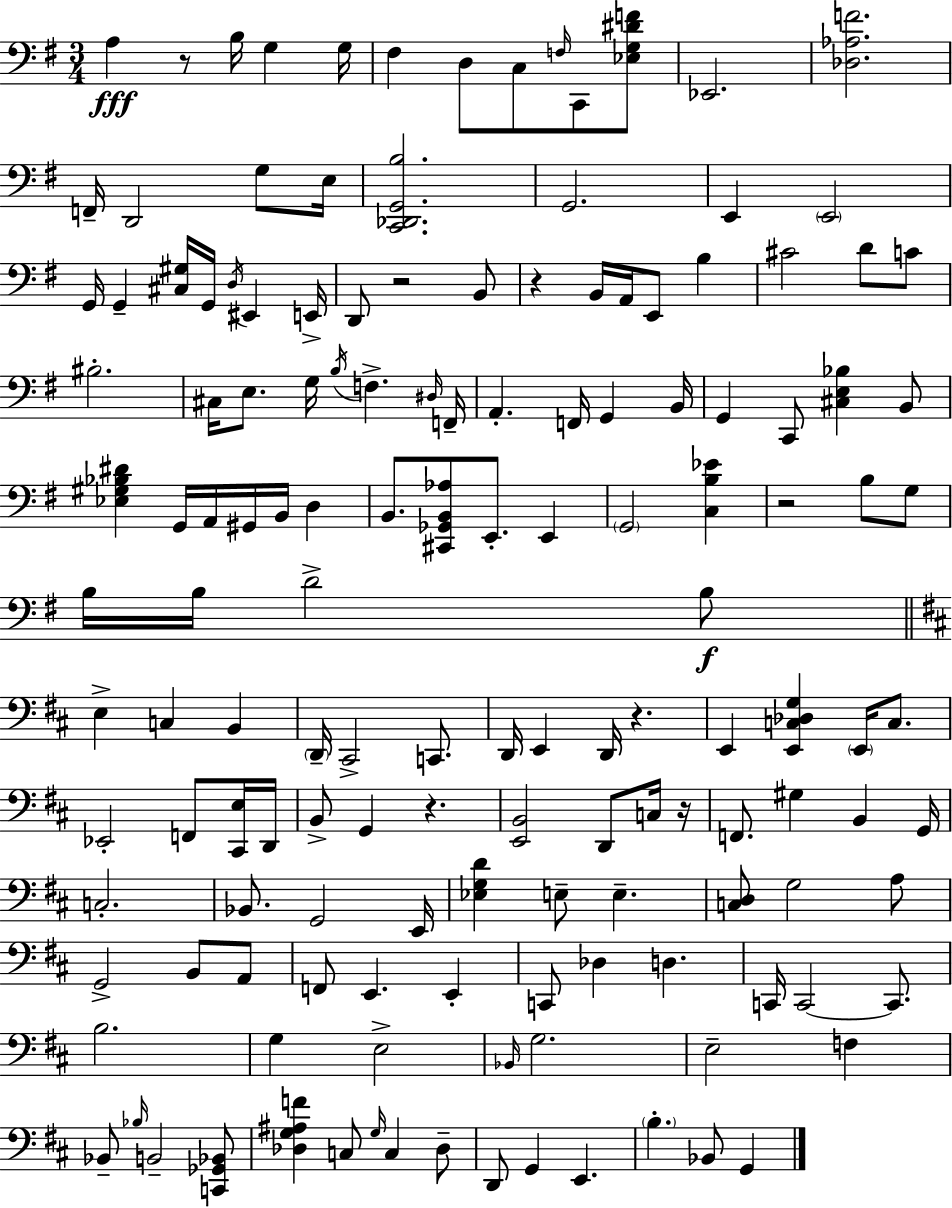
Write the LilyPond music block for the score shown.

{
  \clef bass
  \numericTimeSignature
  \time 3/4
  \key g \major
  a4\fff r8 b16 g4 g16 | fis4 d8 c8 \grace { f16 } c,8 <ees g dis' f'>8 | ees,2. | <des aes f'>2. | \break f,16-- d,2 g8 e16 | <c, des, g, b>2. | g,2. | e,4 \parenthesize e,2 | \break g,16 g,4-- <cis gis>16 g,16 \acciaccatura { d16 } eis,4 e,16-> | d,8 r2 b,8 | r4 b,16 a,16 e,8 b4 | cis'2 d'8 c'8 | \break bis2.-. | cis16 e8. g16 \acciaccatura { b16 } f4.-> \grace { dis16 } f,16-- | a,4.-. f,16 g,4 b,16 | g,4 c,8 <cis e bes>4 b,8 | \break <ees gis bes dis'>4 g,16 a,16 gis,16 b,16 d4 | b,8. <cis, ges, b, aes>8 e,8.-. e,4 | \parenthesize g,2 <c b ees'>4 | r2 b8 g8 | \break b16 b16 d'2-> b8\f | \bar "||" \break \key d \major e4-> c4 b,4 | \parenthesize d,16-- cis,2-> c,8. | d,16 e,4 d,16 r4. | e,4 <e, c des g>4 \parenthesize e,16 c8. | \break ees,2-. f,8 <cis, e>16 d,16 | b,8-> g,4 r4. | <e, b,>2 d,8 c16 r16 | f,8. gis4 b,4 g,16 | \break c2.-. | bes,8. g,2 e,16 | <ees g d'>4 e8-- e4.-- | <c d>8 g2 a8 | \break g,2-> b,8 a,8 | f,8 e,4. e,4-. | c,8 des4 d4. | c,16 c,2~ c,8. | \break b2. | g4 e2-> | \grace { bes,16 } g2. | e2-- f4 | \break bes,8-- \grace { bes16 } b,2-- <c, ges, bes,>8 | <des g ais f'>4 c8 \grace { g16 } c4 des8-- | d,8 g,4 e,4. | \parenthesize b4.-. bes,8 g,4 | \break \bar "|."
}